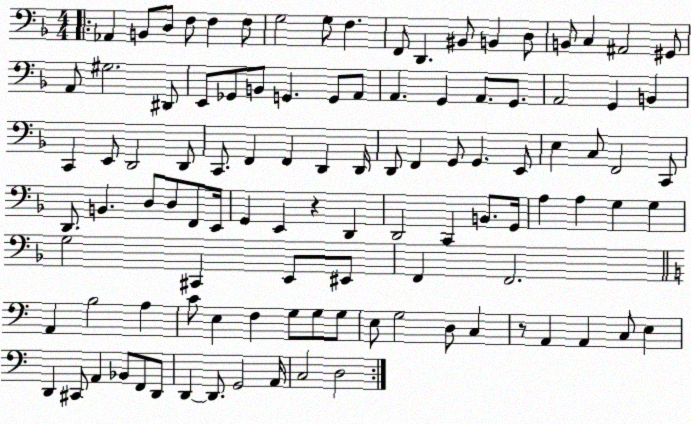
X:1
T:
M:4/4
L:1/8
K:F clef=bass
|: _A,,2 =B,, D, F, F,2 F, | G,4 G, F,3 | F,, D,,3 ^B,, =B,,2 D, | =B,, C,2 ^A,,4 ^G,, |
A,, ^G,6 ^D,, | E,, _G,, =B,, =G,,3 =G,, A,, | A,,3 G,,2 A,,3/2 G,,3/2 | A,,4 G,,2 =B,,2 |
C,,2 E,, D,,4 D,, | C,,3/2 F,,2 F,,2 D,,2 D,,/2 | D,, F,,2 G,, G,,3 E,, | E,2 C, F,,4 C,, |
D,,3/2 =B,,3 D, D, F,, E,,/2 | G,,2 E,,2 z2 D,,2 | D,,4 C,,2 =B,,3/2 G,,/2 | A,2 A,2 G,2 G,2 |
G,4 ^C,,2 E,, ^E,, | F,,2 F,,6 ||
K:C clef=bass
A,,2 B,4 A,2 | C E,2 F,2 G, G, G, | E, G,4 D, C,2 | z A,,2 A,,2 C, E,2 |
D,,2 ^C,, A,,2 _B,, F,, D,, | D,,2- D,,3/2 G,,4 A,,/2 | C,4 D,4 :|